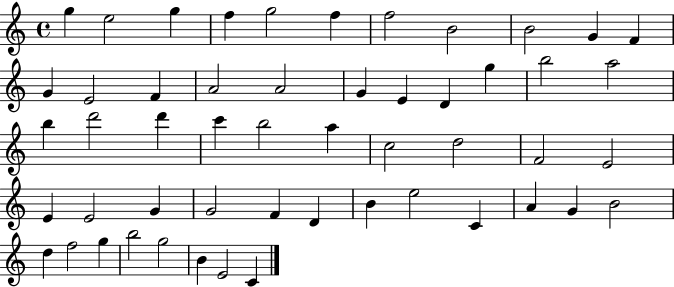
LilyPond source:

{
  \clef treble
  \time 4/4
  \defaultTimeSignature
  \key c \major
  g''4 e''2 g''4 | f''4 g''2 f''4 | f''2 b'2 | b'2 g'4 f'4 | \break g'4 e'2 f'4 | a'2 a'2 | g'4 e'4 d'4 g''4 | b''2 a''2 | \break b''4 d'''2 d'''4 | c'''4 b''2 a''4 | c''2 d''2 | f'2 e'2 | \break e'4 e'2 g'4 | g'2 f'4 d'4 | b'4 e''2 c'4 | a'4 g'4 b'2 | \break d''4 f''2 g''4 | b''2 g''2 | b'4 e'2 c'4 | \bar "|."
}